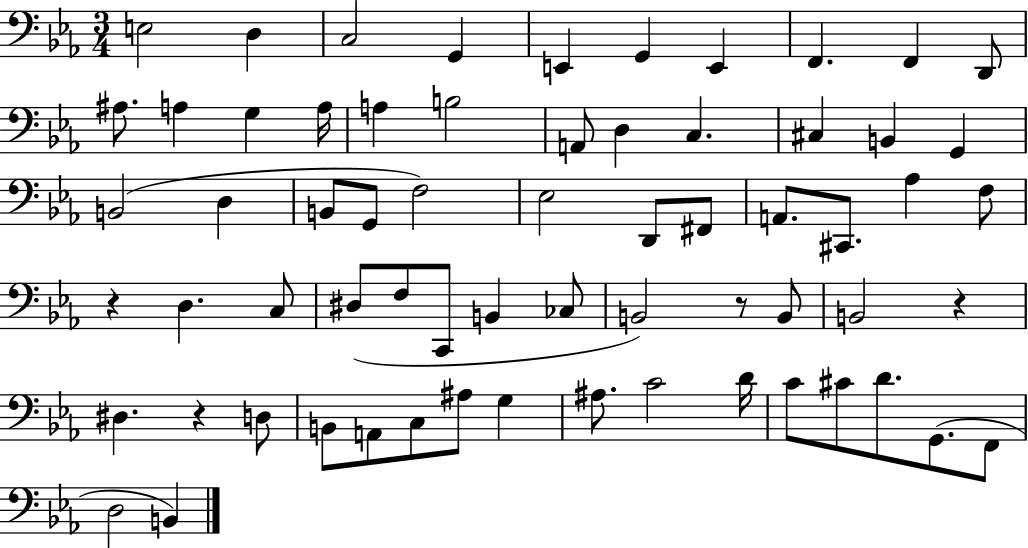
{
  \clef bass
  \numericTimeSignature
  \time 3/4
  \key ees \major
  e2 d4 | c2 g,4 | e,4 g,4 e,4 | f,4. f,4 d,8 | \break ais8. a4 g4 a16 | a4 b2 | a,8 d4 c4. | cis4 b,4 g,4 | \break b,2( d4 | b,8 g,8 f2) | ees2 d,8 fis,8 | a,8. cis,8. aes4 f8 | \break r4 d4. c8 | dis8( f8 c,8 b,4 ces8 | b,2) r8 b,8 | b,2 r4 | \break dis4. r4 d8 | b,8 a,8 c8 ais8 g4 | ais8. c'2 d'16 | c'8 cis'8 d'8. g,8.( f,8 | \break d2 b,4) | \bar "|."
}